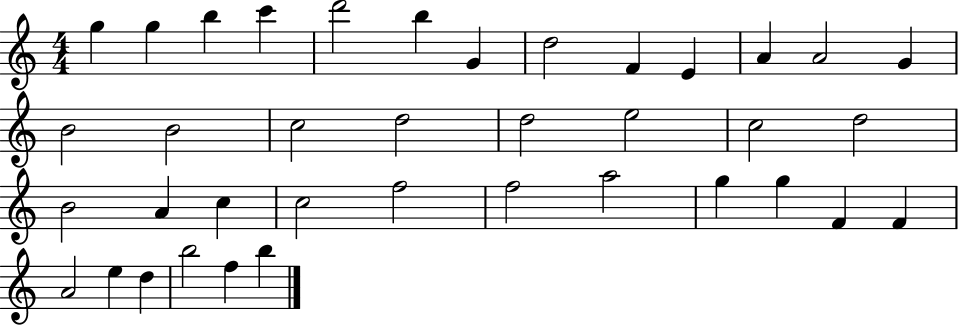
G5/q G5/q B5/q C6/q D6/h B5/q G4/q D5/h F4/q E4/q A4/q A4/h G4/q B4/h B4/h C5/h D5/h D5/h E5/h C5/h D5/h B4/h A4/q C5/q C5/h F5/h F5/h A5/h G5/q G5/q F4/q F4/q A4/h E5/q D5/q B5/h F5/q B5/q